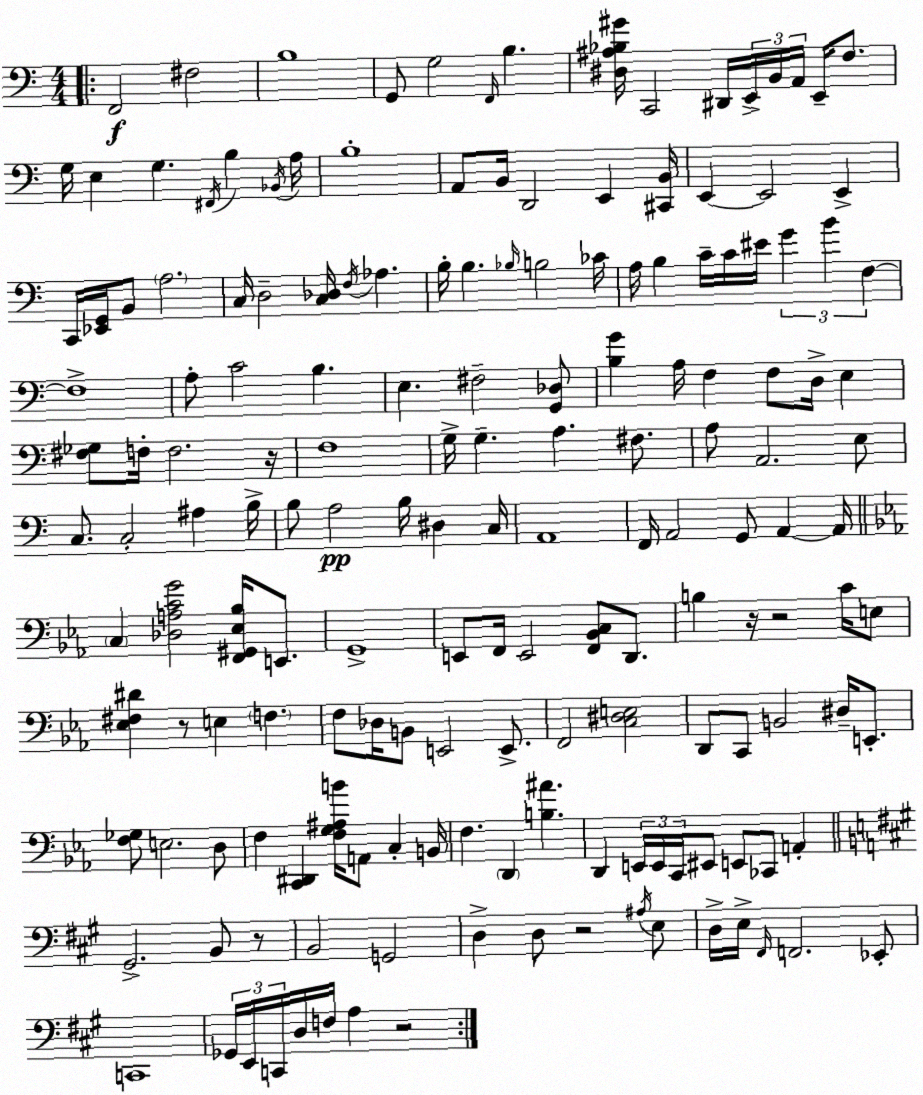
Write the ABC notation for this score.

X:1
T:
M:4/4
L:1/8
K:C clef=bass
|: !f!F,,4 ^F,4 | B,8 | G,, G,4 {F,,/2} B,3 | [^D,^A,_B,^G]/2 C,,4 ^D,,/2 (3!accent!E,,/2 =B,,/2 =A,,/2 !tenuto!E,,/2 F,3/2 |
G,/2 E,2 G,3 {/^F,,/2} B,2 {/_B,,/2} A,/2 | .B,8 | A,, B,,/2 D,,4 E,,2 [^C,,B,,]/2 | E,,2- E,,4 !accent!E,,2 |
C,,/2 [_E,,G,,]/2 B,, A,6 | C,/2 !tenuto!D,4 [C,_D,]/2 {/F,/2} _A,3 | .B,/2 B,3 {_B,/2} =B,4 _C/2 | A,/2 B,2 !tenuto!C/2 C/2 ^E/2 (3G2 B2 F,2- |
!accent!F,8 | .A, C4 B,3 | E,3 !tenuto!^F,4 [G,,_D,] | [B,G]2 A,/2 F,2 F, !accent!D,/2 E,2 |
[^F,_G,] .=F,/2 =F,6 z/2 | F,8 | !accent!G,/2 !tenuto!G,3 A,3 ^F,3/2 | A, A,,6 E, |
C,3/2 .C,4 ^A,2 !accent!B,/2 | B, !pp!A,4 B,/2 ^D,2 C,/2 | A,,8 | F,,/2 A,,4 G,, A,,2- A,,/2 ||
K:Cm clef=bass
C,2 [_D,=A,CG]4 [F,,^G,,E,B,]/2 =E,,3/2 | !accent!G,,8 | =E,, F,,/2 =E,,4 [F,,B,,C,] D,,3/2 | =B,2 z/2 z4 C/2 =E, |
[E,^F,^D]2 z =E,2 =F,3 | F, _D,/2 =B,, =E,,4 !accent!=E,,3/2 | F,,4 [C,^D,=E,]4 | D,, C,, =B,,4 !tenuto!^D,/2 .=E,,3/2 |
[F,_G,] =E,6 D, | F,2 [C,,^D,,]2 [F,G,^A,=B]/2 =A,, .C,2 =B,,/2 | F,3 D,,2 [=B,^A]3 | D,,2 (3=E,,/2 =E,,/2 C,,/2 ^E,, =E,, _C,, .=A,,2 ||
K:A clef=bass
!accent!G,,6 B,, z | B,,4 =G,,4 | !accent!D,2 D, z4 {/^A,/2} E, | !accent!D,/2 !accent!E,/2 {F,,/2} =F,,6 ._E,, |
=C,,8 | (3_G,,/2 E,,/2 =C,,/2 D,/2 =F,/2 A,2 z4 :|